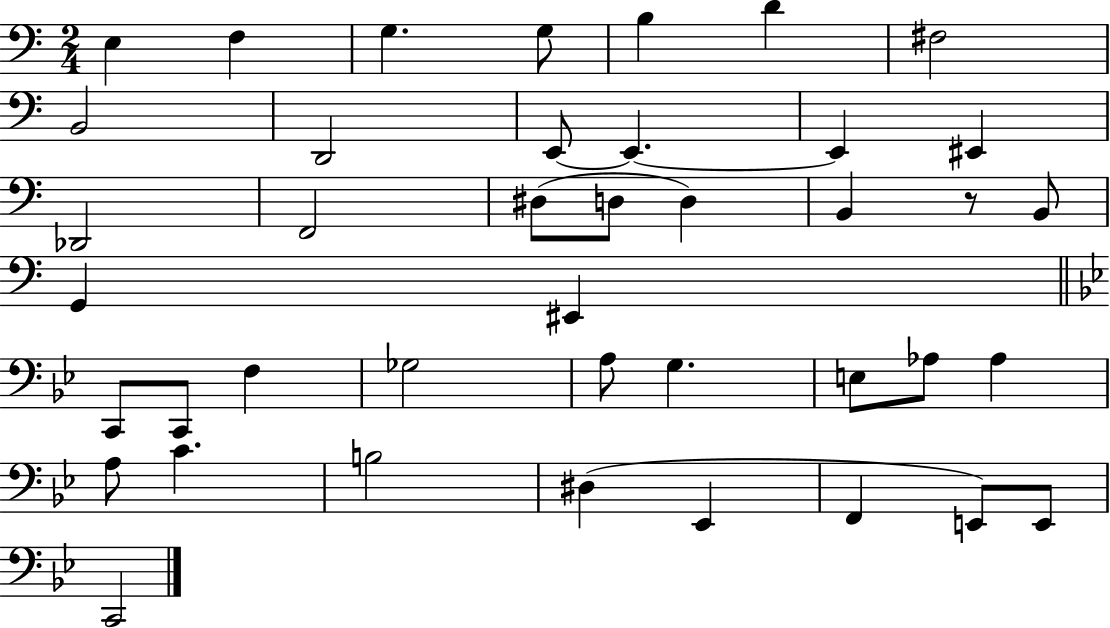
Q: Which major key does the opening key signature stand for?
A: C major